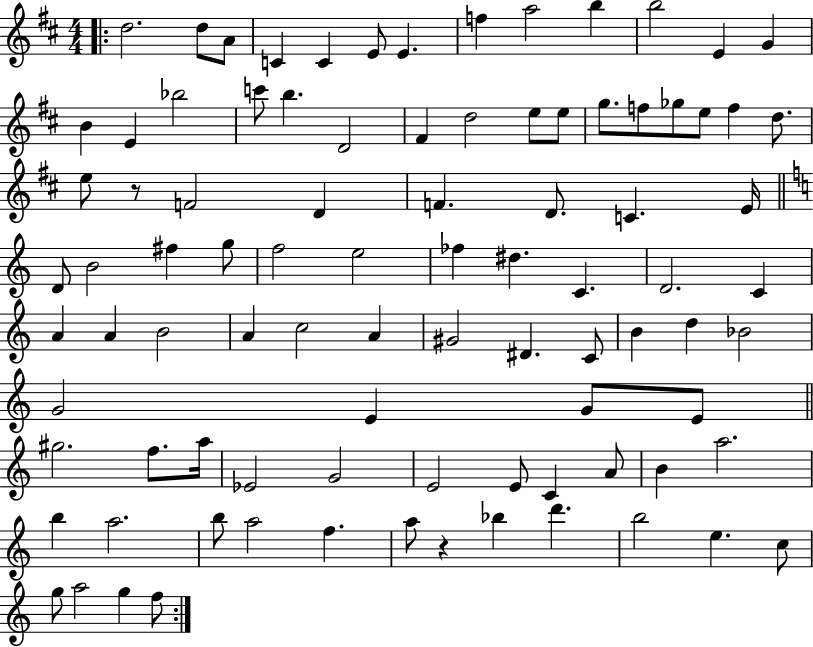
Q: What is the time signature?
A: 4/4